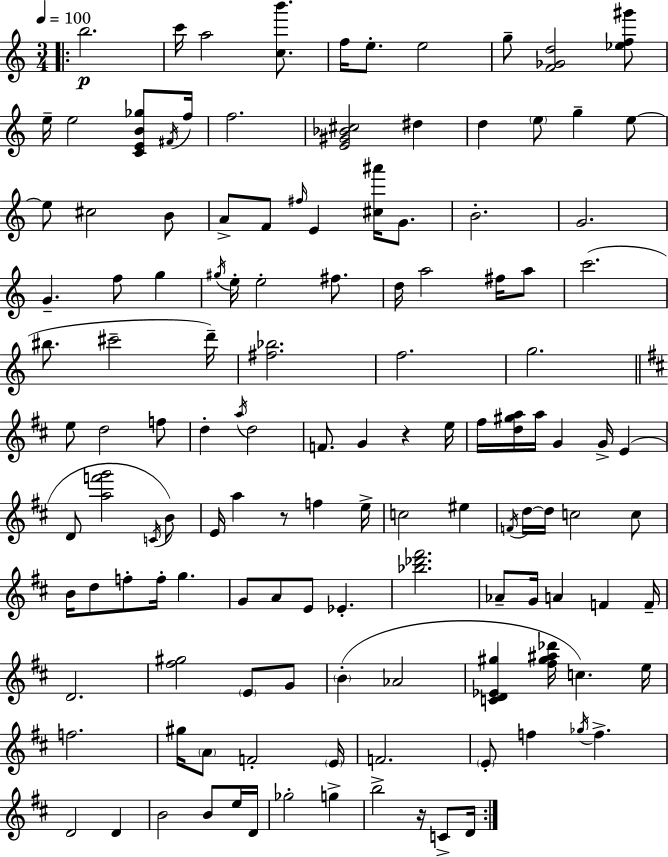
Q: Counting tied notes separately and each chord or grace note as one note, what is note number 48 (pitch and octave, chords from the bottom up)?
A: D6